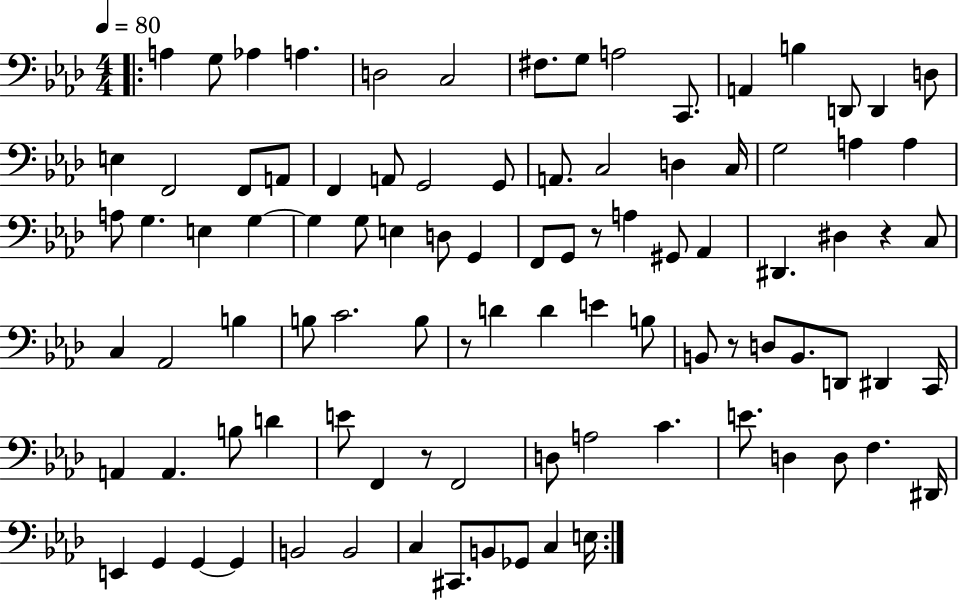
X:1
T:
M:4/4
L:1/8
Q:1/4=80
K:Ab clef=bass
|: =A,2 G, _A,2 =A,3 | =D,4 C,4 | ^F,3/2 G, =A,4 C,,3/2 | =A,,2 =B,2 =D,, =D,,2 =D, |
=E,2 F,,4 F,, =A,, | F,,2 =A,, G,,4 G,, | =A,,3/2 C,4 =D,2 C,/2 | G,4 =A,2 =A,2 |
=A, G,3 =E,2 G,2- | G,2 G, =E,2 =D, G,,2 | F,, G,, z =A,2 ^G,, _A,,2 | ^D,,3 ^D,2 z2 C, |
C,2 A,,4 =B,2 | =B, C6 =B, | z =D2 =D2 =E2 =B, | =B,, z =D, =B,,3/2 =D,, ^D,,2 C,,/2 |
=A,,2 =A,,3 =B, =D2 | =E F,,2 z F,,4 | =D, =A,4 C3 | =E3/2 =D,2 =D, F,3 ^D,,/2 |
=E,,2 G,,2 G,,2- G,,2 | =B,,4 =B,,4 | C,2 ^C,,3/2 =B,, _G,, =C,2 =E,/2 :|